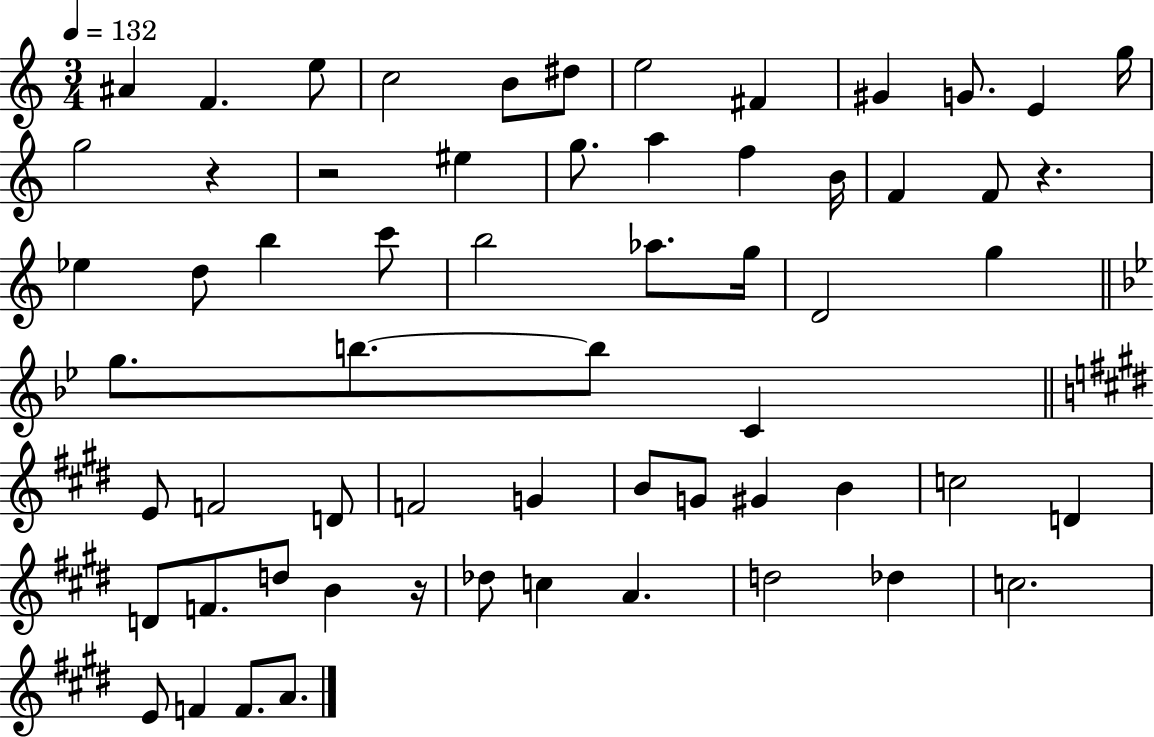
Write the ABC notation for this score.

X:1
T:
M:3/4
L:1/8
Q:1/4=132
K:C
^A2 F3 e | c4 B ^d | e4 ^F2 | ^G2 =G3/2 E2 =g/2 |
g4 z2 | z4 ^e2 | g3/2 a2 f2 B/2 | F2 F z3 |
_e2 d b2 c' | b4 _a3/2 g/2 | D4 g2 ||
K:Gm
g3/2 =b3/2- =b C2 ||
K:E
E =F4 =D | =F4 =G2 | B =G ^G2 B2 | =c4 =D2 |
=D =F3/2 =d B2 z/2 | _d =c2 A3 | =d4 _d2 | =c6 |
E =F2 =F3/2 A3/2 |]